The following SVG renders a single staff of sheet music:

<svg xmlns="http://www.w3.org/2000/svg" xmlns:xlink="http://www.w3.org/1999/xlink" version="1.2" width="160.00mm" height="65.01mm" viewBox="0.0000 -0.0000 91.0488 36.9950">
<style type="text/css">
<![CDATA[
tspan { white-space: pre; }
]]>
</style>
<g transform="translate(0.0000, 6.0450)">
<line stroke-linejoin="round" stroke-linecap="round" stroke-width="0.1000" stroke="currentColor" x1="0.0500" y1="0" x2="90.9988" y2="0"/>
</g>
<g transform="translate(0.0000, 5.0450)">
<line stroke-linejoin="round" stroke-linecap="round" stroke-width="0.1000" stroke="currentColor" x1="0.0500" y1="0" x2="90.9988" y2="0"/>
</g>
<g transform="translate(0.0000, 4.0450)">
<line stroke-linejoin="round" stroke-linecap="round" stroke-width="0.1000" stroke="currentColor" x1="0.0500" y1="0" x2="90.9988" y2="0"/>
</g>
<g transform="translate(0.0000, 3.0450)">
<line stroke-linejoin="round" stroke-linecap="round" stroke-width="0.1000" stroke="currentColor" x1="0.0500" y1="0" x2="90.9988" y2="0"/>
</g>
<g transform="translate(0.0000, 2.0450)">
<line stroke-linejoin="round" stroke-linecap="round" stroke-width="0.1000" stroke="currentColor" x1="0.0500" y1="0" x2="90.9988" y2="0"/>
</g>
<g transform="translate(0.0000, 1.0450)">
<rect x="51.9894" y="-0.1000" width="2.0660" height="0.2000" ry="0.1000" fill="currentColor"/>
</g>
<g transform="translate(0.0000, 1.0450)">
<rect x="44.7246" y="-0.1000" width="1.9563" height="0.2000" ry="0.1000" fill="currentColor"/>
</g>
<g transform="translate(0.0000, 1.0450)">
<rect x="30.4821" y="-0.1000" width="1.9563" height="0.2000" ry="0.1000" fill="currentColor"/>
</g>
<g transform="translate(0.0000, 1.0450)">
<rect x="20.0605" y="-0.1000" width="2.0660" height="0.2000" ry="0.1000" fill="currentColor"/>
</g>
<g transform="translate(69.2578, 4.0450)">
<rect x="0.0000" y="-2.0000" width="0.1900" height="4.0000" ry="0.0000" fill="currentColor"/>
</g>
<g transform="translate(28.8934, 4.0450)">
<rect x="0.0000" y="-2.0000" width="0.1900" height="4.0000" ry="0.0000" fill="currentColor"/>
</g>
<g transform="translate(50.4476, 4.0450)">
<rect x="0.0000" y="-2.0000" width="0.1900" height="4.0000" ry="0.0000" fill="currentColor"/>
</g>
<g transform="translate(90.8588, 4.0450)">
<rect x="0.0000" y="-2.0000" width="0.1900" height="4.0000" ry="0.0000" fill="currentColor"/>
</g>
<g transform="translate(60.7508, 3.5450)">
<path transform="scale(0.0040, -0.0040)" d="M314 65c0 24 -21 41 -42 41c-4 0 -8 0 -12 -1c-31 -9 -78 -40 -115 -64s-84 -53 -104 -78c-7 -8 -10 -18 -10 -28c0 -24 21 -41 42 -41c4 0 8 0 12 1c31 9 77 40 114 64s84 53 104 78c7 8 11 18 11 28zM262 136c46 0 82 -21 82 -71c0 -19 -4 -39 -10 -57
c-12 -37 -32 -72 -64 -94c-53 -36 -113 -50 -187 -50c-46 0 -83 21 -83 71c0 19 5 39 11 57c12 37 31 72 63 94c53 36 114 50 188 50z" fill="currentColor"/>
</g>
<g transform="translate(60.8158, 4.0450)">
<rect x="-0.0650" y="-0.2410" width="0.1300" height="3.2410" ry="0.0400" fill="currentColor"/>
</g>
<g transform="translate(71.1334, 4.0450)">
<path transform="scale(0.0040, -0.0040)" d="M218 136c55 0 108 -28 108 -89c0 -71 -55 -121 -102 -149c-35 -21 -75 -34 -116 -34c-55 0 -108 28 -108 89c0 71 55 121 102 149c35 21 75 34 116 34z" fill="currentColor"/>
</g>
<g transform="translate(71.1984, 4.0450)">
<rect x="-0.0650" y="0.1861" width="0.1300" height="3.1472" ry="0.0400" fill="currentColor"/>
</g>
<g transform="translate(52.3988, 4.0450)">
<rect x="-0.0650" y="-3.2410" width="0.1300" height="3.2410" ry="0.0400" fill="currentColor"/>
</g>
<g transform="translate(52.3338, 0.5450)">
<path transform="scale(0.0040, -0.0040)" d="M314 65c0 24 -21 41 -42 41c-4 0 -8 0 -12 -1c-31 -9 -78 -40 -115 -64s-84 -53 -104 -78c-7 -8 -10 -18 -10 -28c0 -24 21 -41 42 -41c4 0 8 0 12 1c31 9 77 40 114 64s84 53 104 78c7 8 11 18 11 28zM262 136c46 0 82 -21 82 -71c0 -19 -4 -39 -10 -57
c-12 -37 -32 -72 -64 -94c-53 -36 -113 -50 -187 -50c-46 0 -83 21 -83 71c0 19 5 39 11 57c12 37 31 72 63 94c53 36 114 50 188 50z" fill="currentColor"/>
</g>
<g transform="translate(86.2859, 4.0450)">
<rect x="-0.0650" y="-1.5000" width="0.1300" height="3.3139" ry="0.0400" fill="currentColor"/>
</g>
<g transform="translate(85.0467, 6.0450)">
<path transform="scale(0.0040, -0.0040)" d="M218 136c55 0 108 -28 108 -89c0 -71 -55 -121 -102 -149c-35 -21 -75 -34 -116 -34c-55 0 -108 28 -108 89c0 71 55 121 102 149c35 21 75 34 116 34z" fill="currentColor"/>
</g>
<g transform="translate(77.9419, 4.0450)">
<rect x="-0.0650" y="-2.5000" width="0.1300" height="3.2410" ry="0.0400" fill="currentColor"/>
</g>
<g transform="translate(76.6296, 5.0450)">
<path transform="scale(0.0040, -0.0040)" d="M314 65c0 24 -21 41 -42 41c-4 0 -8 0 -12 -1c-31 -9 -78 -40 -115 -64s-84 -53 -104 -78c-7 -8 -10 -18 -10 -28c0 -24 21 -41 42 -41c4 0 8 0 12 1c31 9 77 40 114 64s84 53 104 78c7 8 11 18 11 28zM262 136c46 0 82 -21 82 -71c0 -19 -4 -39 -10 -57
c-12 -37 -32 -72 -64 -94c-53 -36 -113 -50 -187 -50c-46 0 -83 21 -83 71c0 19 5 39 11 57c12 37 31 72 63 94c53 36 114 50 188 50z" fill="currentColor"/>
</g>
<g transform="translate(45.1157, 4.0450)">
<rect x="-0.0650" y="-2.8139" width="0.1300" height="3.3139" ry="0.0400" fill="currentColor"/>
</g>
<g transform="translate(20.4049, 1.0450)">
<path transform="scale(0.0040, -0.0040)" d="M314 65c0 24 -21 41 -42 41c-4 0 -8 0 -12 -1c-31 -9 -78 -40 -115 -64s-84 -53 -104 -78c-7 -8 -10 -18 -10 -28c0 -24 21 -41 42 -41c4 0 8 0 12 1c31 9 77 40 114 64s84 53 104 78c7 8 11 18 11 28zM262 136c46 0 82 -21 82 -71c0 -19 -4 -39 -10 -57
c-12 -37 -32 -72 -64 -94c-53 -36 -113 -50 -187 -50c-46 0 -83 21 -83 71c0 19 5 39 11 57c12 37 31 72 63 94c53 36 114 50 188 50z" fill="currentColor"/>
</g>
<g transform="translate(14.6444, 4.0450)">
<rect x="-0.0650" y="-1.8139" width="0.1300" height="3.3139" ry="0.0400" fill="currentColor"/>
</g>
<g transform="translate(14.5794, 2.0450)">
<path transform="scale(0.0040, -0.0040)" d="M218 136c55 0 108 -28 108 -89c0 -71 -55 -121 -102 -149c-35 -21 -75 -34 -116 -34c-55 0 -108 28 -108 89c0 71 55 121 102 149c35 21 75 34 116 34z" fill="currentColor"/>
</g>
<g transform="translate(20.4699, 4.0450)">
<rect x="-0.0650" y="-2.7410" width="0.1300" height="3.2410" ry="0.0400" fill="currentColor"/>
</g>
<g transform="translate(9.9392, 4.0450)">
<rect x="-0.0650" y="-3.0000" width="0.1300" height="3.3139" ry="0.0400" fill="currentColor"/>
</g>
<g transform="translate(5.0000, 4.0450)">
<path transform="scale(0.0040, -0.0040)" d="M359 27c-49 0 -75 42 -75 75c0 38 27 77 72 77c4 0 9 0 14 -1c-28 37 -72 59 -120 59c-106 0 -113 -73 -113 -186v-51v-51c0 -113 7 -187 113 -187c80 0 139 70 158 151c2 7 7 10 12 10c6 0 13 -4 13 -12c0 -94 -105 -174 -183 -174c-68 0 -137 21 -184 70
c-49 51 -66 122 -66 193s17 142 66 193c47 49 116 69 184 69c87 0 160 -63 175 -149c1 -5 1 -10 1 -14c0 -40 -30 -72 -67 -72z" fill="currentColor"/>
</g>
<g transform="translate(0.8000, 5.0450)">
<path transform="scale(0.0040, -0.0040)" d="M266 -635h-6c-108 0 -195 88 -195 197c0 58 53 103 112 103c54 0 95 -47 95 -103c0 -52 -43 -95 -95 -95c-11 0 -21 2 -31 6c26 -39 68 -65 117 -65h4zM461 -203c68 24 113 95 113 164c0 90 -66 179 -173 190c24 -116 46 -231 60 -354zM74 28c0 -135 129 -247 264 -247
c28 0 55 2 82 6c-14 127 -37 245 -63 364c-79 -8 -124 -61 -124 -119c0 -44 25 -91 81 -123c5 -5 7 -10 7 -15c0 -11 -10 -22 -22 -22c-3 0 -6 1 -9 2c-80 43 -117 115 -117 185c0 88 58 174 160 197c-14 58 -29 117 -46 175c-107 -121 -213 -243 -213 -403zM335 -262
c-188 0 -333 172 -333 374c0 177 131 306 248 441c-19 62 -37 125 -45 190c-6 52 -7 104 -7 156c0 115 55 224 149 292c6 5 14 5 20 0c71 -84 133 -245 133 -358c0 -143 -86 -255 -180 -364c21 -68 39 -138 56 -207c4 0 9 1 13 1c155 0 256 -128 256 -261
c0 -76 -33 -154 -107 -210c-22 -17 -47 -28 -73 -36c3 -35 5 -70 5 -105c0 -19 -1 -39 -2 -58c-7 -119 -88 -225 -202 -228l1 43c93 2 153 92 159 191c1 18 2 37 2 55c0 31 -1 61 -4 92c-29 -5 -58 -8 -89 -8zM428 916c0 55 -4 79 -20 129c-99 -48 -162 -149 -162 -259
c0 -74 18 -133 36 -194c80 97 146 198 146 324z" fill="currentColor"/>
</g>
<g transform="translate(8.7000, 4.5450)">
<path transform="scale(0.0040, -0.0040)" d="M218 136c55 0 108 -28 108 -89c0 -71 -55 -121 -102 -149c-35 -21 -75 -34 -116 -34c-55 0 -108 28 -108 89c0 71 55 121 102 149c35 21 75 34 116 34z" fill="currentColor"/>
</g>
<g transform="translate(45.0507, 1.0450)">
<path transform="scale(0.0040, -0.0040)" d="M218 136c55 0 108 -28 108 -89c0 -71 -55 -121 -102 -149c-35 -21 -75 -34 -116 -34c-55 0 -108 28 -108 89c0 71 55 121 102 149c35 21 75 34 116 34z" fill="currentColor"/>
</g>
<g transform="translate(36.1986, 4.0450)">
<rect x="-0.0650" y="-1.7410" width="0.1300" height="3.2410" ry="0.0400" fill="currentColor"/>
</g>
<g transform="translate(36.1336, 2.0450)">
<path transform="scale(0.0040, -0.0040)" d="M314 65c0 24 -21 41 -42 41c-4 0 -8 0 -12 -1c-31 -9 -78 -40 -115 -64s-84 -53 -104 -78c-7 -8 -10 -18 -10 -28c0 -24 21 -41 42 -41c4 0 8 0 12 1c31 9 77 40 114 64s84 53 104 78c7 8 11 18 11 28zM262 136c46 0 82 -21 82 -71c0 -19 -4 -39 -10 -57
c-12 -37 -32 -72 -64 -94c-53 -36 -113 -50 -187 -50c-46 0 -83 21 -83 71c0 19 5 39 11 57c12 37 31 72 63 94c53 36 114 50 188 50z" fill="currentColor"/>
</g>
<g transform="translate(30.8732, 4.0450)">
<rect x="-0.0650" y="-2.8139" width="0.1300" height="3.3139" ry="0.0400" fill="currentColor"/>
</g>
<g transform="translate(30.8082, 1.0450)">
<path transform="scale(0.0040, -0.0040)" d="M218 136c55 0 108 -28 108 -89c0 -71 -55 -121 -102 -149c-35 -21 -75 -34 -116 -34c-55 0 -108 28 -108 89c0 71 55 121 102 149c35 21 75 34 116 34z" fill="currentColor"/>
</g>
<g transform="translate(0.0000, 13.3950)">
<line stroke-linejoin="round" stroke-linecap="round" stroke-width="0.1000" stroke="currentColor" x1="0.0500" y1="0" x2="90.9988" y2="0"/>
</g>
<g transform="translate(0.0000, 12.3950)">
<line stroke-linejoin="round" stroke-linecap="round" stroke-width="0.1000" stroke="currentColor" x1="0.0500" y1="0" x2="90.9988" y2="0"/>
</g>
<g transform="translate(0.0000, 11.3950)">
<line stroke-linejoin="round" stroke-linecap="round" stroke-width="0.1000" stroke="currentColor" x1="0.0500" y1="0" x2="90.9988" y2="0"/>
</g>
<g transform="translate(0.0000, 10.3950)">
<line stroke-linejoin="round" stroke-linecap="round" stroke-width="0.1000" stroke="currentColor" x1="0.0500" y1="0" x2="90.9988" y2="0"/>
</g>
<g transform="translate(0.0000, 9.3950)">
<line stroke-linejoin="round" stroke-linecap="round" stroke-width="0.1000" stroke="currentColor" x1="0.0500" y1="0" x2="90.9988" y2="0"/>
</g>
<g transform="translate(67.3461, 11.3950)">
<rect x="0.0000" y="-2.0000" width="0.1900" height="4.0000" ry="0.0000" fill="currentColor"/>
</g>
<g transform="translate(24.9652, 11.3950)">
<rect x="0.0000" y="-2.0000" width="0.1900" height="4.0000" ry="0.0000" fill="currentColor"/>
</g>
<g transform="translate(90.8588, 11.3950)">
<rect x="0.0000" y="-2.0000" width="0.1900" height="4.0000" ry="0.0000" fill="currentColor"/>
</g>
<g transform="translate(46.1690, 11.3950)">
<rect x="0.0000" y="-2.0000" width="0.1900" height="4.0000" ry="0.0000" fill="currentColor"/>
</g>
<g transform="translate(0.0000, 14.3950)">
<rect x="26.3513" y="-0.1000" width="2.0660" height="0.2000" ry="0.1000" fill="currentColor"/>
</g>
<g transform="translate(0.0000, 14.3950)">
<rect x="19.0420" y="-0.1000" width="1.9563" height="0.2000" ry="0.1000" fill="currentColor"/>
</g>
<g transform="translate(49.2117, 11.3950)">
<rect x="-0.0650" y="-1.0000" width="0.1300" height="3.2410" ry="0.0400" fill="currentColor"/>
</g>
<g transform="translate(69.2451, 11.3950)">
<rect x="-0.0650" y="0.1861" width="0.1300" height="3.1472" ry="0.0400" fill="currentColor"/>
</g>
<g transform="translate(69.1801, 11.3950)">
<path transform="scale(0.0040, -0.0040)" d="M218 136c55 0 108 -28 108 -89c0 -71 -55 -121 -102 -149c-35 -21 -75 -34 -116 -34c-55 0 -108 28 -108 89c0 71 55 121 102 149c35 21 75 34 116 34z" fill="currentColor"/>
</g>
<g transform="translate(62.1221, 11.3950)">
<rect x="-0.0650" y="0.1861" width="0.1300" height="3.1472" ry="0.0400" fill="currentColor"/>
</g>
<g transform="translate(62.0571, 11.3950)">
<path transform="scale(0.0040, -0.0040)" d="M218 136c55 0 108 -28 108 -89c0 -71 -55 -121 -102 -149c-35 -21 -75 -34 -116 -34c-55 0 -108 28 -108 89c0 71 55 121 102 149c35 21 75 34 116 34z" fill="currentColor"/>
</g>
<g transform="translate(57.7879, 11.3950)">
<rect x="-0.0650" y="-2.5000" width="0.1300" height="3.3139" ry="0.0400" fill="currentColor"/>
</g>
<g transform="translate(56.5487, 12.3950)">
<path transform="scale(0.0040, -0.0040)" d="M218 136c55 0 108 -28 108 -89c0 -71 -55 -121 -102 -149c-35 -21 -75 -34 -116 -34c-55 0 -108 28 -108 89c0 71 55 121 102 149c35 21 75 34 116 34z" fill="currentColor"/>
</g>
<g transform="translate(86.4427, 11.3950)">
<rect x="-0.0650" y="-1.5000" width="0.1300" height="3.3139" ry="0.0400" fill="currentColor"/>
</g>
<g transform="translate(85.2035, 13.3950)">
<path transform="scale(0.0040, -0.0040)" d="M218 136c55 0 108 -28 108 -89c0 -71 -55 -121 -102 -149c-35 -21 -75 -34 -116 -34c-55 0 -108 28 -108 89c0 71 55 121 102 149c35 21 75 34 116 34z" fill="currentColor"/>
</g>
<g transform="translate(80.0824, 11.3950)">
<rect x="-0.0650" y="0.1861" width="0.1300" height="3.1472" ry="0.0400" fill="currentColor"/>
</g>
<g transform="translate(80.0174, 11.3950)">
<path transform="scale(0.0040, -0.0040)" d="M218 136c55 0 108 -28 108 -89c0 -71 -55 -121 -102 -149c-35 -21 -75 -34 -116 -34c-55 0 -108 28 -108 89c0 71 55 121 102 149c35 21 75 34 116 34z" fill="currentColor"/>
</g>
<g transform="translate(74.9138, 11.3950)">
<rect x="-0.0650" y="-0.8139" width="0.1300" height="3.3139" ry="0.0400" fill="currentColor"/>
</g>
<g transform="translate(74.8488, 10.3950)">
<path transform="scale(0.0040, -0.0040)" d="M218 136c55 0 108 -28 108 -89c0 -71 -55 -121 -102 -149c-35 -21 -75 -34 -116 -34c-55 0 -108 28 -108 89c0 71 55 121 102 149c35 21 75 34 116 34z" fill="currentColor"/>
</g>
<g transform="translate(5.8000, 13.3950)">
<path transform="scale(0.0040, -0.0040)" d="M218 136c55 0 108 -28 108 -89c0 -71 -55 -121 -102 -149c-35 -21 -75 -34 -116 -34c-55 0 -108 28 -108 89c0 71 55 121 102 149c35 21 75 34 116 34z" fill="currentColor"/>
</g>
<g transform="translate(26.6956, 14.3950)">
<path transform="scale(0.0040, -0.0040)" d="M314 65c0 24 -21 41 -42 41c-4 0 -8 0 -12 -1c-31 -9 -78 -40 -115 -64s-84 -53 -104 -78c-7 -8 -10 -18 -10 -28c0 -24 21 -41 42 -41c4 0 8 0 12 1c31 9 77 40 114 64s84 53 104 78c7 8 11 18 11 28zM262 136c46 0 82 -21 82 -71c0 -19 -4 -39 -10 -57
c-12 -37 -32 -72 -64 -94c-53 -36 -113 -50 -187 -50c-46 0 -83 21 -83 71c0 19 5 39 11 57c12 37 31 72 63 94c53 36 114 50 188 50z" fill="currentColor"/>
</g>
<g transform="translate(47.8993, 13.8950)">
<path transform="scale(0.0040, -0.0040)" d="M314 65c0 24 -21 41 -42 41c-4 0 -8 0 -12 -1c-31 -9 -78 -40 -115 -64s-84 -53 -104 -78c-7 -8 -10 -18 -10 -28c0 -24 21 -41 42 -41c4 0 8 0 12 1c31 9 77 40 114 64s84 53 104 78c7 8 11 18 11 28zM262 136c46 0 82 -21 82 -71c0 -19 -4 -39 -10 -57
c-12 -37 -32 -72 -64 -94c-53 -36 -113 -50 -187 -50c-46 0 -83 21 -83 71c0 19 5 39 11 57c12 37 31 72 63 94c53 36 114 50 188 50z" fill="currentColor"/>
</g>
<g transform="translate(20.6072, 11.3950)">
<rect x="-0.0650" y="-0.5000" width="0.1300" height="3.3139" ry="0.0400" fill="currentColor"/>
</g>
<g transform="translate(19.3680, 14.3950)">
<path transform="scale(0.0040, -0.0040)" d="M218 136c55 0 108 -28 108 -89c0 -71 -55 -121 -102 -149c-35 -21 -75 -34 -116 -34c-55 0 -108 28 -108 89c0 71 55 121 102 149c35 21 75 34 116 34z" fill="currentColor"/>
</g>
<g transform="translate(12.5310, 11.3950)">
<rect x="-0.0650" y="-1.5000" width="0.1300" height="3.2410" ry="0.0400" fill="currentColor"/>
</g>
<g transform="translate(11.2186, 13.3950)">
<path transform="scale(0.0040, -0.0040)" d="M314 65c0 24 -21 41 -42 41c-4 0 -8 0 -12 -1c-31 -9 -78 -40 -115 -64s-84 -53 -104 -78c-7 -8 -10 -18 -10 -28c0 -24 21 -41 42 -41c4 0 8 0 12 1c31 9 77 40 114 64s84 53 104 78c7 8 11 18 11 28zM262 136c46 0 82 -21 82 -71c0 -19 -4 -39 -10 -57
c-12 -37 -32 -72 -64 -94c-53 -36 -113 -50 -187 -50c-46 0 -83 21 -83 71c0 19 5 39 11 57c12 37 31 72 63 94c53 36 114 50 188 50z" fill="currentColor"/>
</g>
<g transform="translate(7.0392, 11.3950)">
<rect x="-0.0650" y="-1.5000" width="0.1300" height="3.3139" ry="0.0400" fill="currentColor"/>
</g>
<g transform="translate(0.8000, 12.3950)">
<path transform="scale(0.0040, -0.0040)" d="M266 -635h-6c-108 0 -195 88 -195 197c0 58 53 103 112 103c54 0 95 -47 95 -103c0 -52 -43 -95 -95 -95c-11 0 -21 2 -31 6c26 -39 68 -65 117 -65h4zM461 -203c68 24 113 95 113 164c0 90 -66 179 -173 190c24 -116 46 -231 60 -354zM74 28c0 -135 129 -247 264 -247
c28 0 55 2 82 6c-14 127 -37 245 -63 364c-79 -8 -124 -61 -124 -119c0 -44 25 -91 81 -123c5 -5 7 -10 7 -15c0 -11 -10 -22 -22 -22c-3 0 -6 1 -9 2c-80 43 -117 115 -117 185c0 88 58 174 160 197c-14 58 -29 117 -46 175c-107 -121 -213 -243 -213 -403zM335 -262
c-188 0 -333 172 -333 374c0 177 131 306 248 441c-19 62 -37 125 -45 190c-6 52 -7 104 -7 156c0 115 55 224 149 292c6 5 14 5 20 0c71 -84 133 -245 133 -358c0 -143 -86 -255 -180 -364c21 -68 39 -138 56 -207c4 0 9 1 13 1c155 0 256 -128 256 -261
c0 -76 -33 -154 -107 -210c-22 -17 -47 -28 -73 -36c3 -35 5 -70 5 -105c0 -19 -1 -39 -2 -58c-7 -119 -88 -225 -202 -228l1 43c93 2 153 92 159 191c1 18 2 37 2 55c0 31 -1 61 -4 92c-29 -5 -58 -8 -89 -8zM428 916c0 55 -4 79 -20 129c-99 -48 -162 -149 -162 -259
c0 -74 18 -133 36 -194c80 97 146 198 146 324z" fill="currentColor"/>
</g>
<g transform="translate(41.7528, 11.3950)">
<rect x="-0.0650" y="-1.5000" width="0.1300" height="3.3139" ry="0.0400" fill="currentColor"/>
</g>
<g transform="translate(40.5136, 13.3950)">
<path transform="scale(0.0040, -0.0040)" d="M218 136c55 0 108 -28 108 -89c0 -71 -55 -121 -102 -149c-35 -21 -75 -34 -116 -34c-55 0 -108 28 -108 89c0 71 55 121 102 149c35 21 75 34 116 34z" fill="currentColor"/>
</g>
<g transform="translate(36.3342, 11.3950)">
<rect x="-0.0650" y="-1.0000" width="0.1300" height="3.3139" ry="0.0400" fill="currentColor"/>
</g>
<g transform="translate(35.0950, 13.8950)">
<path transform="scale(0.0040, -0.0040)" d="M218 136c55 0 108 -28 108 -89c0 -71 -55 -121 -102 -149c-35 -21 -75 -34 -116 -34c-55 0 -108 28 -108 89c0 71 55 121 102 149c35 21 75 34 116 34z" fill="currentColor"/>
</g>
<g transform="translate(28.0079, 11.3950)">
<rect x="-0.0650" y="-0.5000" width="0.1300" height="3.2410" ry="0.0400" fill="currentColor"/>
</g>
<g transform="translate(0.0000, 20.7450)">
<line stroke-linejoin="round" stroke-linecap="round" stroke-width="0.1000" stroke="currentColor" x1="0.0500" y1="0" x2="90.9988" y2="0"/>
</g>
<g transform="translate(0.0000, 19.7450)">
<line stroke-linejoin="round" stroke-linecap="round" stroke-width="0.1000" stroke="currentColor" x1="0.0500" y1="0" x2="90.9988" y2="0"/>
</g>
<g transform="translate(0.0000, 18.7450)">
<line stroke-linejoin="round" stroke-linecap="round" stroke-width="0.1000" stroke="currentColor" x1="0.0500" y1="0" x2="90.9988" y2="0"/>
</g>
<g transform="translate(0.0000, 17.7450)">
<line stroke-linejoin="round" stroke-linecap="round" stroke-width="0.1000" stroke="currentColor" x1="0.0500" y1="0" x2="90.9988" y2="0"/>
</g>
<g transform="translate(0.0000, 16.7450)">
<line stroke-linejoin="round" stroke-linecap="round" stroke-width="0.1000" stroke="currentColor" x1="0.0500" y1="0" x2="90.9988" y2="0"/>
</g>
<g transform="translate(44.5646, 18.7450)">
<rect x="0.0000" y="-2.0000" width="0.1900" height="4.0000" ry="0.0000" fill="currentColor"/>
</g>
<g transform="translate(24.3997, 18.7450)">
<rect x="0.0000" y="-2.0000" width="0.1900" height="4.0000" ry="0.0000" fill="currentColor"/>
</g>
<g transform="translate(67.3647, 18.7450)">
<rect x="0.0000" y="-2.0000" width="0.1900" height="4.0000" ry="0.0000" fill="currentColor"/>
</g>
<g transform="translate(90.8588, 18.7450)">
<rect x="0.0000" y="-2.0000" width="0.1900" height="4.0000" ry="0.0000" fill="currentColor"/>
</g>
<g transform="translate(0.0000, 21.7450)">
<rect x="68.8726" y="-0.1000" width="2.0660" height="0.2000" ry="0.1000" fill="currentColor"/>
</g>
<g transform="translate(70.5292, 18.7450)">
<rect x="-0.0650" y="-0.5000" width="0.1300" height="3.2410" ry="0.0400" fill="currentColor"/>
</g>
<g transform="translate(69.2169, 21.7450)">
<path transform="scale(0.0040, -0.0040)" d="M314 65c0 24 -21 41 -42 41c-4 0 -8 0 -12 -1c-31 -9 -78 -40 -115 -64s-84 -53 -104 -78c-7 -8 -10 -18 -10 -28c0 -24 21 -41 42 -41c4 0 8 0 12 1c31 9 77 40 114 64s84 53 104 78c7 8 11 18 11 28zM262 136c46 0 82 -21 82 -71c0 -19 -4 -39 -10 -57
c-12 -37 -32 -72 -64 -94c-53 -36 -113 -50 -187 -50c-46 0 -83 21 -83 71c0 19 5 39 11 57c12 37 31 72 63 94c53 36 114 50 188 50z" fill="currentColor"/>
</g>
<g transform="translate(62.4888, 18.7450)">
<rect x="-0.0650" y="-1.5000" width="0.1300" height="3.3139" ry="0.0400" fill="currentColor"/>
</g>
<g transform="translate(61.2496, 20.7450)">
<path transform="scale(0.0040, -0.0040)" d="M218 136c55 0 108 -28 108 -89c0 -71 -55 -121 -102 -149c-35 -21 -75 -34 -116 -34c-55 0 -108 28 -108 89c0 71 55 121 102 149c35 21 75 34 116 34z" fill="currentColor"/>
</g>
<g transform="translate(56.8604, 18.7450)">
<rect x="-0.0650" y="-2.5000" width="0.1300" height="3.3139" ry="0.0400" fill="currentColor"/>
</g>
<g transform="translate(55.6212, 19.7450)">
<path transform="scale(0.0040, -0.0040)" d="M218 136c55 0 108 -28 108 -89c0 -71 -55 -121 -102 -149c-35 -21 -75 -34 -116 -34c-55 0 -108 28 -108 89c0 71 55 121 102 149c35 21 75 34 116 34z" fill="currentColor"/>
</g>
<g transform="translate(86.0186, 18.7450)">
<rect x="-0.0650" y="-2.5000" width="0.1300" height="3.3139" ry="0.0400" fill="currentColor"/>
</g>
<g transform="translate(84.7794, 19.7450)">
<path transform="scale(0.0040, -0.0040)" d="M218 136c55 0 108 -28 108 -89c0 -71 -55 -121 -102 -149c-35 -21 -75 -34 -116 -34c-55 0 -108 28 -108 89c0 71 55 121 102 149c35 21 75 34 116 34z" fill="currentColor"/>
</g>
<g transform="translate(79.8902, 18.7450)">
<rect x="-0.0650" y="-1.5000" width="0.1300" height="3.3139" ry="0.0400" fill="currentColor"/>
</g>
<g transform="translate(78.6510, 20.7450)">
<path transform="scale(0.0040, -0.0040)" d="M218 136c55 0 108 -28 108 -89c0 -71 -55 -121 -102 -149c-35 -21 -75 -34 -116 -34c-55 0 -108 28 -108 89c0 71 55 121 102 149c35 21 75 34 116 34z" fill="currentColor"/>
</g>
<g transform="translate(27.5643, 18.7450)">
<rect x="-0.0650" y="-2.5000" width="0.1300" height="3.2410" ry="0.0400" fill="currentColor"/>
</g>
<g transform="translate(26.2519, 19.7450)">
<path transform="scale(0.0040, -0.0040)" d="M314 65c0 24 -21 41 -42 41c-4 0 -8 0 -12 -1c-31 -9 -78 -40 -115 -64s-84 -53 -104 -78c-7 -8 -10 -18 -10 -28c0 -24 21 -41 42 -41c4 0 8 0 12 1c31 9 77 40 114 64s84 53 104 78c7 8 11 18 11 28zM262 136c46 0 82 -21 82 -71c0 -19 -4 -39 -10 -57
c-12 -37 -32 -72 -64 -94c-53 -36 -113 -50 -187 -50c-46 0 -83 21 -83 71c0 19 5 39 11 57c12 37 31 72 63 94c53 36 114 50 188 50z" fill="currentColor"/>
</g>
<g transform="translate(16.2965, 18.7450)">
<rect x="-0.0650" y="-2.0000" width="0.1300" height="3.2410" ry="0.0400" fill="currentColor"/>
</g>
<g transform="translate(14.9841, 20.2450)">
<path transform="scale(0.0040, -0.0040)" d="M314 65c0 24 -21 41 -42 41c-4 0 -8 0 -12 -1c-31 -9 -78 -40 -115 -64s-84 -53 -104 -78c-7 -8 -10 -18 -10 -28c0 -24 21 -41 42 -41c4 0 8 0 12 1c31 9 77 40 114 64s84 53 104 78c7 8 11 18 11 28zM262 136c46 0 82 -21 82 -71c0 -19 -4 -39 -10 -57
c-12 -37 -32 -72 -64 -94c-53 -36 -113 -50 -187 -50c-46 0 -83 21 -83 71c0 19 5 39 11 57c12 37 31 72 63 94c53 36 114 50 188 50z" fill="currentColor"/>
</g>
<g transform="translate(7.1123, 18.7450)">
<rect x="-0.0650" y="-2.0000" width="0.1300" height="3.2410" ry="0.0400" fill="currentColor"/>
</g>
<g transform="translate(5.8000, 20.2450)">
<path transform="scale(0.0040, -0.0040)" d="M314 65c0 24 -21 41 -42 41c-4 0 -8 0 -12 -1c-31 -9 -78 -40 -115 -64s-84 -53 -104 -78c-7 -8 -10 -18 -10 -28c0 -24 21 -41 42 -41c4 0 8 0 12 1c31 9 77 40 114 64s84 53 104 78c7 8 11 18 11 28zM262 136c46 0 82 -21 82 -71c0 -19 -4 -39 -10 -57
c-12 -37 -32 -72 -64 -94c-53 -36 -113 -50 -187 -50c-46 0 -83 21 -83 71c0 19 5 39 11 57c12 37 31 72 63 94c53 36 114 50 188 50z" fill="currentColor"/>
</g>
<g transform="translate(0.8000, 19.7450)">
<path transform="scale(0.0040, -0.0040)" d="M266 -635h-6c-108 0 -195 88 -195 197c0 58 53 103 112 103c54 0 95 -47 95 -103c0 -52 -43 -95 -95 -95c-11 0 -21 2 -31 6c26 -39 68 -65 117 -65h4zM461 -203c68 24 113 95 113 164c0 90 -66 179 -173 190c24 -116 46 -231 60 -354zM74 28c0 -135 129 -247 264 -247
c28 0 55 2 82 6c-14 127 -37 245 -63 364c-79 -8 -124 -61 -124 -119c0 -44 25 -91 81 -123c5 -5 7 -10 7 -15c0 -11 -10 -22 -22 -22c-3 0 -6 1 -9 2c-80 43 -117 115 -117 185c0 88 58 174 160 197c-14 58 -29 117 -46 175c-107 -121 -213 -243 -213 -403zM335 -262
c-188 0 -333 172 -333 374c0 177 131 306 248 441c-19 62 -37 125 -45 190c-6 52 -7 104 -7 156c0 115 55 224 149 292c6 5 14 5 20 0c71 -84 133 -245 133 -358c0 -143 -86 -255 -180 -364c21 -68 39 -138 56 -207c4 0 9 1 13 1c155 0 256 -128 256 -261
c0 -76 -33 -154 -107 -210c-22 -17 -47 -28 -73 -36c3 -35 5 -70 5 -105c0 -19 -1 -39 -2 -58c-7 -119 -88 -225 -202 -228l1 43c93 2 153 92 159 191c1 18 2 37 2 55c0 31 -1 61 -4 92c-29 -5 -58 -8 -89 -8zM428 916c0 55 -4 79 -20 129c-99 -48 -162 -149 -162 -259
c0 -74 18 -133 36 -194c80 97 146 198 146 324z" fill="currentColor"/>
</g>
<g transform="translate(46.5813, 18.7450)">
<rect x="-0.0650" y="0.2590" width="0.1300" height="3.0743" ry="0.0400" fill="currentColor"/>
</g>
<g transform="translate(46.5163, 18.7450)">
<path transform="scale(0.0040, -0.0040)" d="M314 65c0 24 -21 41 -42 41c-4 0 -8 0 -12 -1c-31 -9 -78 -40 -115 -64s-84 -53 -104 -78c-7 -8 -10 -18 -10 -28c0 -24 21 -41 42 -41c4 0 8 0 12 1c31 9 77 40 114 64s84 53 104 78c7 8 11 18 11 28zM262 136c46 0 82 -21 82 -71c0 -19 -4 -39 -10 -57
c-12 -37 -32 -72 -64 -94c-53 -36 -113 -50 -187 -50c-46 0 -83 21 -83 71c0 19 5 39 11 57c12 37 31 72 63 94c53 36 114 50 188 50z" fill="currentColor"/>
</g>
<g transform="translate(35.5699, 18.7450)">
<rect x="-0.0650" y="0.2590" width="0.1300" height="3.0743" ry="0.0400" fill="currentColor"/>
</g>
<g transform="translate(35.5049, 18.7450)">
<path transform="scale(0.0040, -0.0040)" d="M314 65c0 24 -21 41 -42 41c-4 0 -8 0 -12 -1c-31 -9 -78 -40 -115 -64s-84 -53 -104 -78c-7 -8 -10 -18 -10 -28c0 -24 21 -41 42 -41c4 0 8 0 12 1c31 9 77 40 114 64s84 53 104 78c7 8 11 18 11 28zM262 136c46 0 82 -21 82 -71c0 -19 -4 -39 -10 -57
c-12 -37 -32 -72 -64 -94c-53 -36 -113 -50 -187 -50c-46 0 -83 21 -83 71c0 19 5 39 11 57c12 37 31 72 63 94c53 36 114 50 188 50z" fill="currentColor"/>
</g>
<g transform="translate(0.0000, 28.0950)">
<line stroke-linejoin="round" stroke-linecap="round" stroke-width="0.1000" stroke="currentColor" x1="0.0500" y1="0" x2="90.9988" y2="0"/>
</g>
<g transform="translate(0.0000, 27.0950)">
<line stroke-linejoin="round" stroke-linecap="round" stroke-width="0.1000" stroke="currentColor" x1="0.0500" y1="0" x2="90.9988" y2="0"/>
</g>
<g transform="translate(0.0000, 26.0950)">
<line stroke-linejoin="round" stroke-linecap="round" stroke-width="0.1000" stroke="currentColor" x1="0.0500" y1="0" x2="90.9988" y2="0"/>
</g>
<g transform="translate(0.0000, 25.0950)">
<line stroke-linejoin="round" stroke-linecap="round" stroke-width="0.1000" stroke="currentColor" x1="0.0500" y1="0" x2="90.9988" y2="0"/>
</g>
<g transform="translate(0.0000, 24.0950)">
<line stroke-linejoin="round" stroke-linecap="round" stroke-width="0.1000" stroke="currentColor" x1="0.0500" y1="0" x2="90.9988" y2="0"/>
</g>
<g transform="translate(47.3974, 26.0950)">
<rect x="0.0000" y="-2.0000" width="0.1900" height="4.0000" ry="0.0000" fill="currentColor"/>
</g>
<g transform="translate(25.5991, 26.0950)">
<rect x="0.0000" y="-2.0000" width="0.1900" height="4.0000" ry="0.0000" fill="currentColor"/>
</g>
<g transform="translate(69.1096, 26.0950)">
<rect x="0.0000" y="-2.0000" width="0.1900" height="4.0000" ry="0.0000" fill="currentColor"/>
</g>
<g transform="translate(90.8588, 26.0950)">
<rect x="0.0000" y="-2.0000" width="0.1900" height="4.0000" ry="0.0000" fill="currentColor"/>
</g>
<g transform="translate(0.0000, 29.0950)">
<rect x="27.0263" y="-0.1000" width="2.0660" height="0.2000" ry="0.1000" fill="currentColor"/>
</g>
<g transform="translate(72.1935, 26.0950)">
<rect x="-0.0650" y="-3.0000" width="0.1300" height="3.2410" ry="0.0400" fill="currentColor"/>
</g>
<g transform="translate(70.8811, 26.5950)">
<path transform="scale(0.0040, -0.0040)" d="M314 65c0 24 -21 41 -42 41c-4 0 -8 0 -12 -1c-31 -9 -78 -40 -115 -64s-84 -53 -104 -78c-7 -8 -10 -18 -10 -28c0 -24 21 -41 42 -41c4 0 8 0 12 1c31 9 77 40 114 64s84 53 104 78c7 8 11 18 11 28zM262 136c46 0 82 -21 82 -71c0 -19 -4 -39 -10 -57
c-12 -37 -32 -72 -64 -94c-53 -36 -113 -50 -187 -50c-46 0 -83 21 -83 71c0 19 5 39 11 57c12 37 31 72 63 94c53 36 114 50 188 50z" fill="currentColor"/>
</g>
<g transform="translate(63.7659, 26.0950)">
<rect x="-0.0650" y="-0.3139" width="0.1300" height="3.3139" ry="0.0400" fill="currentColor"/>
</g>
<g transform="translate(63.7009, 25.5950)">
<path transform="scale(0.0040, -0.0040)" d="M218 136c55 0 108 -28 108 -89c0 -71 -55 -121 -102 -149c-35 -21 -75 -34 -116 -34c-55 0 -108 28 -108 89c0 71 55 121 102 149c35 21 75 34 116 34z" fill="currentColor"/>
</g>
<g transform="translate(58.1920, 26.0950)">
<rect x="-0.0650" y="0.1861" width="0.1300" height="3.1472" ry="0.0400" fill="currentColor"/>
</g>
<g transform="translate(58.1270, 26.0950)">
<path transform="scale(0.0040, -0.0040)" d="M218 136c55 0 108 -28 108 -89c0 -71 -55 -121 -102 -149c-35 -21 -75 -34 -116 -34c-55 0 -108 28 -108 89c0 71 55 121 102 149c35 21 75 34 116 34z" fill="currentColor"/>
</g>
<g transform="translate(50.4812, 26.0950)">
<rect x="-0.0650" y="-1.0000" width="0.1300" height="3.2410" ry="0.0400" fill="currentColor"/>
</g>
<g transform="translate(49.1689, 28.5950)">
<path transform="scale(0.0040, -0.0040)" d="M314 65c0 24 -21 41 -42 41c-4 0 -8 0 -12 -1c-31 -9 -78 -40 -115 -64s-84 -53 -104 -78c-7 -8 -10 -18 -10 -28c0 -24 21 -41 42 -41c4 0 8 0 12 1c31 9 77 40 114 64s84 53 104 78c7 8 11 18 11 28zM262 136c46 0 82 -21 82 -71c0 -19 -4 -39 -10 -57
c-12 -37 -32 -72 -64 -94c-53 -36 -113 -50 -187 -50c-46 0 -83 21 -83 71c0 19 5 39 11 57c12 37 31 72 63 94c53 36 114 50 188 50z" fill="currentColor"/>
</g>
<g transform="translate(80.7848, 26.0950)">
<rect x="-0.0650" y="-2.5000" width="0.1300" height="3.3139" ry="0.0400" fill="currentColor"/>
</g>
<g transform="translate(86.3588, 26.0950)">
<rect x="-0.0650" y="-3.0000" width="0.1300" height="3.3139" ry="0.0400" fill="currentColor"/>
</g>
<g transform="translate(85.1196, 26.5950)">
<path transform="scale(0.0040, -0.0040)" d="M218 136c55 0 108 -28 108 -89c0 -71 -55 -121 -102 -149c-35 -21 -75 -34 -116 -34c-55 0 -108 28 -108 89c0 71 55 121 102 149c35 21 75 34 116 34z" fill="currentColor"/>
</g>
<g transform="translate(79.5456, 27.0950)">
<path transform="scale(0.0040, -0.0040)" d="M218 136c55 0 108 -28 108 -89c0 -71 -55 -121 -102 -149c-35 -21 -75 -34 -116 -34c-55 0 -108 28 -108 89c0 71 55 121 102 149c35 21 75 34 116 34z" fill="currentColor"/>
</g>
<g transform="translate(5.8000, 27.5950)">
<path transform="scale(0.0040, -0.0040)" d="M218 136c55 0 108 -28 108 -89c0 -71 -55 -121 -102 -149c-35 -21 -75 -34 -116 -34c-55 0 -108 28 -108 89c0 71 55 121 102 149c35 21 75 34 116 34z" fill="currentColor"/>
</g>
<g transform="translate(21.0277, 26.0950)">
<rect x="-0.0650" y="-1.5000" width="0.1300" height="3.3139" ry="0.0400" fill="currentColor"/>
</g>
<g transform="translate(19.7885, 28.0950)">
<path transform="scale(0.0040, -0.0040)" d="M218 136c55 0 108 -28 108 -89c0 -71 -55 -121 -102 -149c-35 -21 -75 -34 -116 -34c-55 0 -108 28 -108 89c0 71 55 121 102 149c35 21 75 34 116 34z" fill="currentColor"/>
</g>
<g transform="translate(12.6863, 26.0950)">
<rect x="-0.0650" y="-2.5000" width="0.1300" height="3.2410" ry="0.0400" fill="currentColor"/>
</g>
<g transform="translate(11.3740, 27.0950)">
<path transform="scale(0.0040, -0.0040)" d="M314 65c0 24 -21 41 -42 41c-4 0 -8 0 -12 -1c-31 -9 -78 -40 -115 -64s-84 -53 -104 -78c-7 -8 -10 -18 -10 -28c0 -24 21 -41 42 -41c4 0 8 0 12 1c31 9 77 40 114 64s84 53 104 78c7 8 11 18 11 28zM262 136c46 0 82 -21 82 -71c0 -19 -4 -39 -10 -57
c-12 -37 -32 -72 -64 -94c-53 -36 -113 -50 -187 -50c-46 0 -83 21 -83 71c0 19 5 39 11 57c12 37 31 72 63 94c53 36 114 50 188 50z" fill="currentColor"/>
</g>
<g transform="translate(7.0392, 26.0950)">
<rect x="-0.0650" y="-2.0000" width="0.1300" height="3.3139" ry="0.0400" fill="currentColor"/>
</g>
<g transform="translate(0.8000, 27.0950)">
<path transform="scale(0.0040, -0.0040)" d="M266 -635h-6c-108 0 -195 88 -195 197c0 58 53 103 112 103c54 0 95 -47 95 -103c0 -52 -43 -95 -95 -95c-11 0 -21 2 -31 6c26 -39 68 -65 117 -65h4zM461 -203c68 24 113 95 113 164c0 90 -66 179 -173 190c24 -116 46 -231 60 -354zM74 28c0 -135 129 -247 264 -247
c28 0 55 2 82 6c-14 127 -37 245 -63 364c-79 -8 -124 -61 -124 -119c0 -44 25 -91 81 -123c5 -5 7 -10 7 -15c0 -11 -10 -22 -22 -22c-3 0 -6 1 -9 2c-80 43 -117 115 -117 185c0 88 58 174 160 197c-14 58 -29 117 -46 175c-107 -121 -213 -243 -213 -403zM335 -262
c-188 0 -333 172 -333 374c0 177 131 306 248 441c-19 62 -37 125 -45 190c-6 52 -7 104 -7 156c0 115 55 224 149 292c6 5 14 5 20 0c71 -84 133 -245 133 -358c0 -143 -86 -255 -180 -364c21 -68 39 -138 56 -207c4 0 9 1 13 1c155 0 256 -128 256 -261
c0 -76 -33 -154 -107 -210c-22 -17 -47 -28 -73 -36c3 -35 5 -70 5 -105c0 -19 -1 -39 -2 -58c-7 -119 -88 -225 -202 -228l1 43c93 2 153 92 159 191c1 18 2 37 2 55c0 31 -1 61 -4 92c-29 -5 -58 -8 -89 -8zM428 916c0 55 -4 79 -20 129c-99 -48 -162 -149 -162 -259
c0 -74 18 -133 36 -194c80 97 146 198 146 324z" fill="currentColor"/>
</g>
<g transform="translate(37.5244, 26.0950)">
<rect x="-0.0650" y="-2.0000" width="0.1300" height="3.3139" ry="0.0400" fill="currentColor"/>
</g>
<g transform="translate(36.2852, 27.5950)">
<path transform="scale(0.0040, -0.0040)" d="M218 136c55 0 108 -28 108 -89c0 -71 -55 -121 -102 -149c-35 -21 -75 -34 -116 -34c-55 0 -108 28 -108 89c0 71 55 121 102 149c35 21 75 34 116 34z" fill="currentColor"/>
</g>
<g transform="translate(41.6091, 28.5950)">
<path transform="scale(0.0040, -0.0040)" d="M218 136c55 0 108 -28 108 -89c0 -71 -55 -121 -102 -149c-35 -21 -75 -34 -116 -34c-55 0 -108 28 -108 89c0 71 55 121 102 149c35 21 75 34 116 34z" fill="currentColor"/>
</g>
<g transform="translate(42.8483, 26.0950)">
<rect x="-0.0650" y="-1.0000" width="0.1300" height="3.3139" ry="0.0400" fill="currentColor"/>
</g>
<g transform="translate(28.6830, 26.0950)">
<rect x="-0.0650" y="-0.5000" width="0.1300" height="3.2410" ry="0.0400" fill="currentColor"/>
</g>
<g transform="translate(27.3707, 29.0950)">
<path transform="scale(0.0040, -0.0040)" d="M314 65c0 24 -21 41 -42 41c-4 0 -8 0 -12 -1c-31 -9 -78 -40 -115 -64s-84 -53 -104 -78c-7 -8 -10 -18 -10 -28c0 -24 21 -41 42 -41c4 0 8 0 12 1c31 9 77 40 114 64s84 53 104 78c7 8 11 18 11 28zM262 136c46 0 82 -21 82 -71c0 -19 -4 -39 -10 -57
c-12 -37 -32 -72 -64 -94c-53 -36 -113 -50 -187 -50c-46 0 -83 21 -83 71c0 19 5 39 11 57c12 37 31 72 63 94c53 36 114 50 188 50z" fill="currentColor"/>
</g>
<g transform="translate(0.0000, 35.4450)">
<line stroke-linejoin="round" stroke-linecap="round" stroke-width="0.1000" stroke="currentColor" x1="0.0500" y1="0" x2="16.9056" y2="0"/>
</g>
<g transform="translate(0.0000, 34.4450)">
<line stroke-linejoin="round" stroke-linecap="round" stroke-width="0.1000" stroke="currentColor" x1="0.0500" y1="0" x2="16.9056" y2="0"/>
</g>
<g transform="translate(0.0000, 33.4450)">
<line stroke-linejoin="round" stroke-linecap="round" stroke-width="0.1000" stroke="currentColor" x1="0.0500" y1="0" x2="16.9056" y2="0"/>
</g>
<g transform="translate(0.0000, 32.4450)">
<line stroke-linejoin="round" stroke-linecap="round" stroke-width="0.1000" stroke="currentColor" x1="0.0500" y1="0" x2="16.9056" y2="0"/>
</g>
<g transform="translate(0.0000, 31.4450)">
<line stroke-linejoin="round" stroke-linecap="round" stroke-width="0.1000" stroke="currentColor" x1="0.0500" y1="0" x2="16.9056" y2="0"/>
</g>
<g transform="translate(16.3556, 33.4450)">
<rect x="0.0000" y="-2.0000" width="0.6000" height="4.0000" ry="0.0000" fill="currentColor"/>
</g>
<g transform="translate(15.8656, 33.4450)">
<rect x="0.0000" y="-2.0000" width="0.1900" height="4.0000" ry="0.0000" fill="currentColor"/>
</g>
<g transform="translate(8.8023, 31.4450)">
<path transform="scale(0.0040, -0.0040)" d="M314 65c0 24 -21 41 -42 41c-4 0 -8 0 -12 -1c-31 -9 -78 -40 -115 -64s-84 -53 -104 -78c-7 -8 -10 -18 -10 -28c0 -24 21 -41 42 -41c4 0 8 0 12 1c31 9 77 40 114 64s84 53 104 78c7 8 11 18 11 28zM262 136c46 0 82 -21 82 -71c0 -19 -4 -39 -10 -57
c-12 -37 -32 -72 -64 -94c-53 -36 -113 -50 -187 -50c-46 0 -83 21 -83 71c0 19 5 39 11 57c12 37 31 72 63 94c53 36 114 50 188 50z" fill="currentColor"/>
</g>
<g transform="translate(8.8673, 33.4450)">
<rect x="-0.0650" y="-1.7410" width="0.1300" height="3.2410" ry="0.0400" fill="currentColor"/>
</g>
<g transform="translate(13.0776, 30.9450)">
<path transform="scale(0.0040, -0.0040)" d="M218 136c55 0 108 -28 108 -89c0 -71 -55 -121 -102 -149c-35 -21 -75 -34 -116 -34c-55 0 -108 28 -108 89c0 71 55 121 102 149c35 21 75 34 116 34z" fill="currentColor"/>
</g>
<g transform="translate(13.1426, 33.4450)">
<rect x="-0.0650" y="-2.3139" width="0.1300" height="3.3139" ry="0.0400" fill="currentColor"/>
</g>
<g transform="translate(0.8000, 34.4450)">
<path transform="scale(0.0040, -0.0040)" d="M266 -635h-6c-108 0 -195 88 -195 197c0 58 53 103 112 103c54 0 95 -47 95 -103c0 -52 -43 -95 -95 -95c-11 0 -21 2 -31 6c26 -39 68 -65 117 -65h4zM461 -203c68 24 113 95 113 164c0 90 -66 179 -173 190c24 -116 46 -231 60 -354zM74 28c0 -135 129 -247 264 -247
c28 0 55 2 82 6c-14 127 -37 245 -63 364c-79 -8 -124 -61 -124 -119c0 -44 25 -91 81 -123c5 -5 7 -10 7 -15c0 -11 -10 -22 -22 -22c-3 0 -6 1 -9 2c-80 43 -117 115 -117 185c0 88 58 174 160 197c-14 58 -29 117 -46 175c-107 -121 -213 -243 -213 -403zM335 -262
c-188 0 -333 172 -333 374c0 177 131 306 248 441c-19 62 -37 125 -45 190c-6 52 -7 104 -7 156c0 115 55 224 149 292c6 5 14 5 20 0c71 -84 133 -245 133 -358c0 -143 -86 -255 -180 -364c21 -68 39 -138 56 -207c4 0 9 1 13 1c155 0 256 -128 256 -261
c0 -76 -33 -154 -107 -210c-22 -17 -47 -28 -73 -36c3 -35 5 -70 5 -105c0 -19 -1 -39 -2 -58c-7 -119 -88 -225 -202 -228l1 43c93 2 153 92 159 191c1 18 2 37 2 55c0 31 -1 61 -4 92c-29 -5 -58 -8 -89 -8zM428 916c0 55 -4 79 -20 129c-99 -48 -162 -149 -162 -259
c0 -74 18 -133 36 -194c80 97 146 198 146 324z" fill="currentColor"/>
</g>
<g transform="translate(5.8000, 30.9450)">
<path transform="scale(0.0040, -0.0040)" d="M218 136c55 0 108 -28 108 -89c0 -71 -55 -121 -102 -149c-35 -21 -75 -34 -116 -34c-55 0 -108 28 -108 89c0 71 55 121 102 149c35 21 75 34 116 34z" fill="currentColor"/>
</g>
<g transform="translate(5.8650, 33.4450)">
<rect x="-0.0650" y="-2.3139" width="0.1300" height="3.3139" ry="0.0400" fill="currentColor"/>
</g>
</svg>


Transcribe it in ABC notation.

X:1
T:
M:C
L:1/8
K:C
A2 f2 a4 | a2 f4 a2 | b4 c4 | B2 G4 E2 |
E2 E4 C2 | C4 D2 E2 | D4 G2 B2 | B2 d2 B2 E2 |
F4 F4 | G4 B4 | B4 G2 E2 | C4 E2 G2 |
F2 G4 E2 | C4 F2 D2 | D4 B2 c2 | A4 G2 A2 |
g2 f4 g2 |]